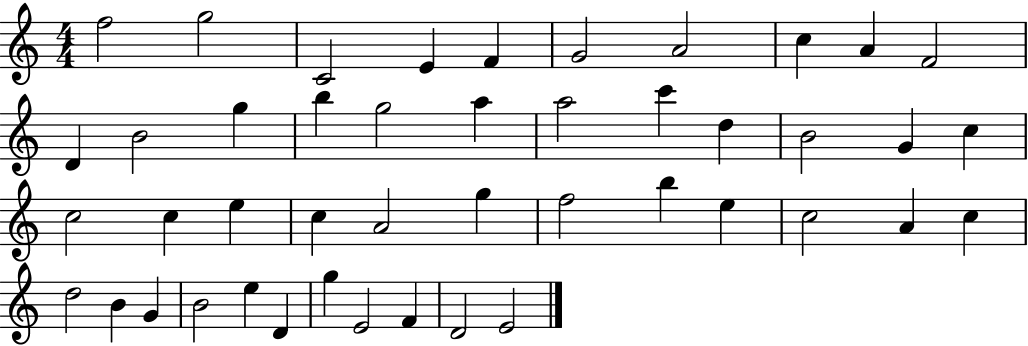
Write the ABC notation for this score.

X:1
T:
M:4/4
L:1/8
K:C
f4 g4 | C4 E2 F2 | G4 A4 | c2 A2 F4 |
D2 B4 g2 | b2 g4 a2 | a4 c'2 d2 | B4 G2 c2 |
c4 c2 e2 | c2 A4 g2 | f4 b2 e2 | c4 A2 c2 |
d4 B2 G2 | B4 e2 D2 | g2 E4 F2 | D4 E4 |]